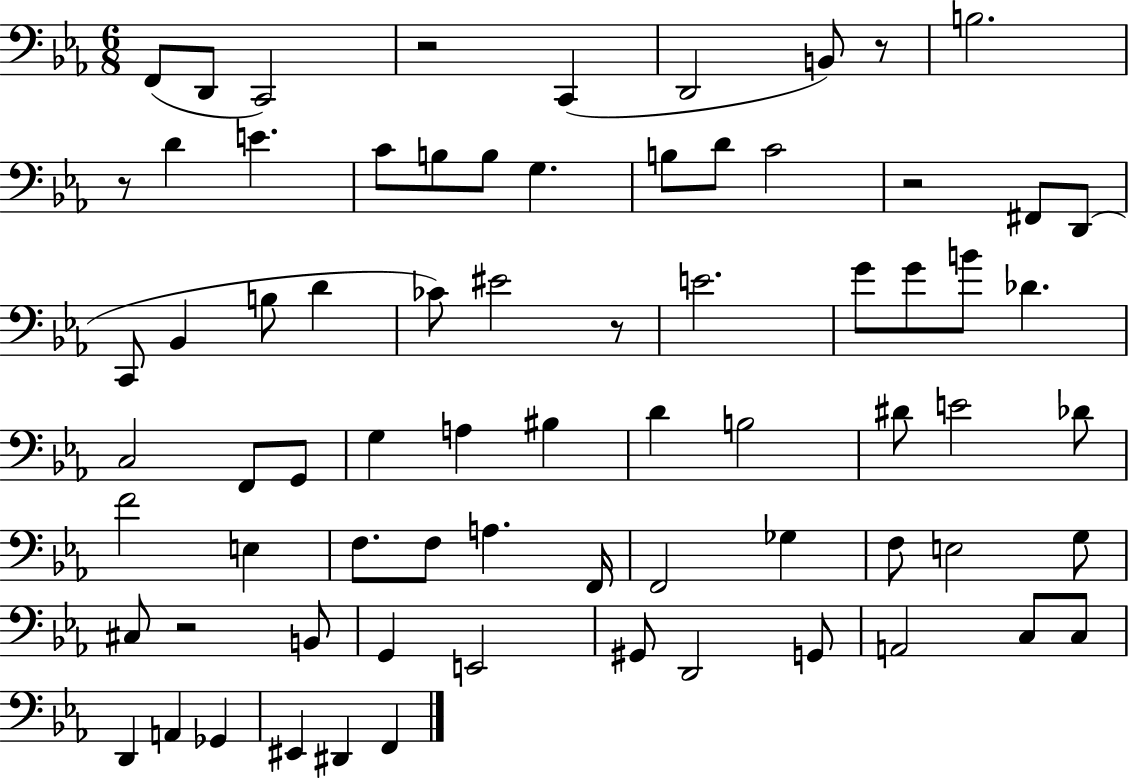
X:1
T:
M:6/8
L:1/8
K:Eb clef=bass
(F,, D,, C,,4) | z4 (C,,2 | D,,4 =B,,) z | =B,6 |
z D2 =E3 | C =B, =B, G,3 | =B, D C4 | z4 ^F,, (D,, |
C,, B,,2 =B, D2 | _C) ^E4 z | =E6 | G G =B _D3 |
C,4 F,, G,, | G,2 =A,2 ^B,2 | D2 =B,4 | ^D =E4 _D |
F4 =E,2 | F,3/2 F, =A,3 F,,/2 | F,,4 _G,2 | F, =E,4 G, |
^C, z4 =B,, | G,,2 =E,,4 | ^G,, D,,4 =G,, | =A,,4 C, C, |
D,,2 =A,,2 _G,,2 | ^E,,2 ^D,,2 F,,2 |]